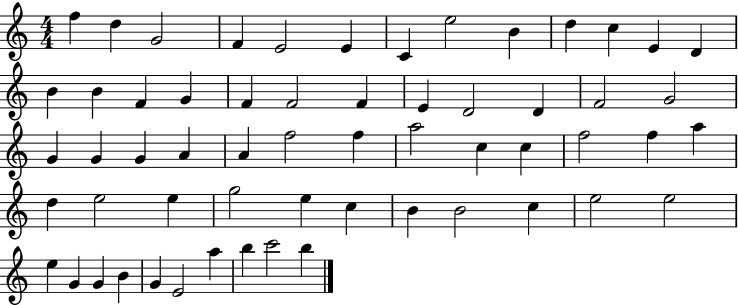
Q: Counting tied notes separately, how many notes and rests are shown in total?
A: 59